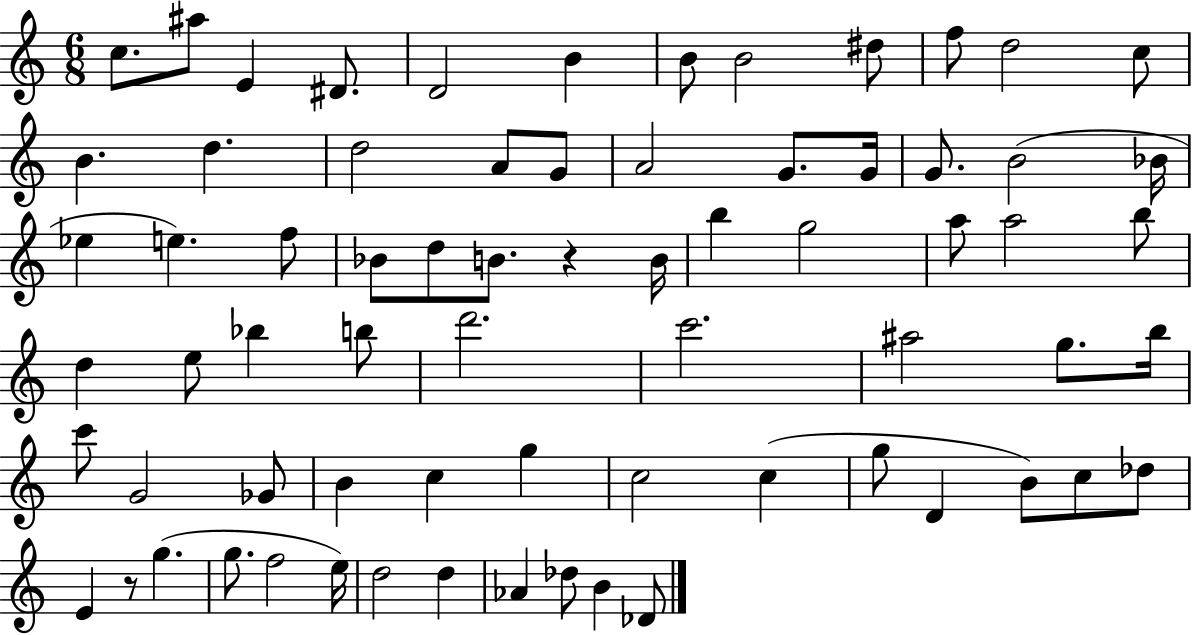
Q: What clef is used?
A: treble